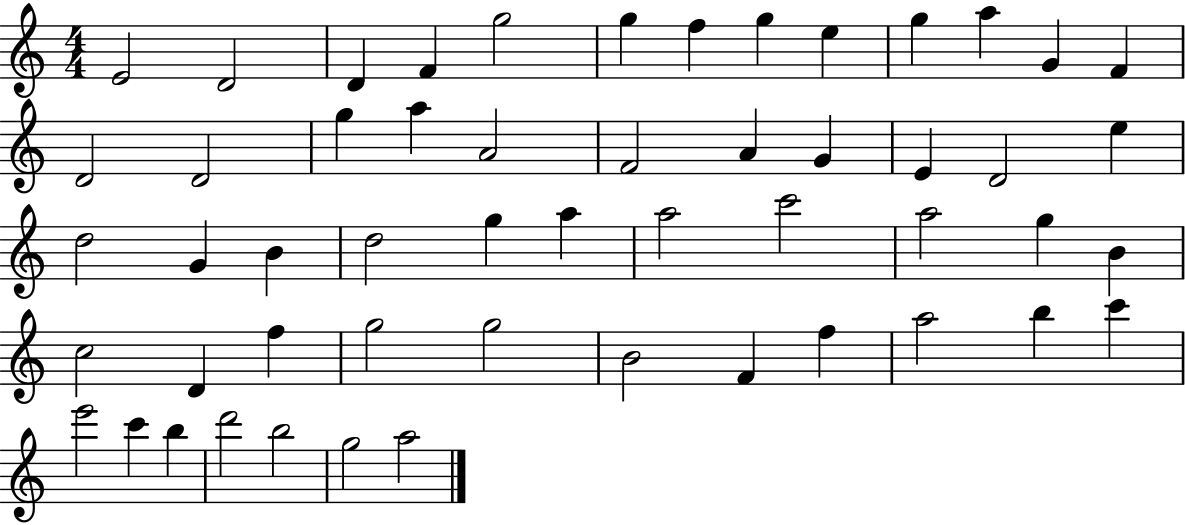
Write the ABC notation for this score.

X:1
T:
M:4/4
L:1/8
K:C
E4 D4 | D2 F2 g4 | g2 f2 g2 e2 | g2 a2 G2 F2 |
D4 D4 | g2 a2 A4 | F4 A2 G2 | E2 D4 e2 |
d4 G2 B2 | d4 g2 a2 | a4 c'4 | a4 g2 B2 |
c4 D2 f2 | g4 g4 | B4 F2 f2 | a4 b2 c'2 |
e'4 c'2 b2 | d'4 b4 | g4 a4 |]